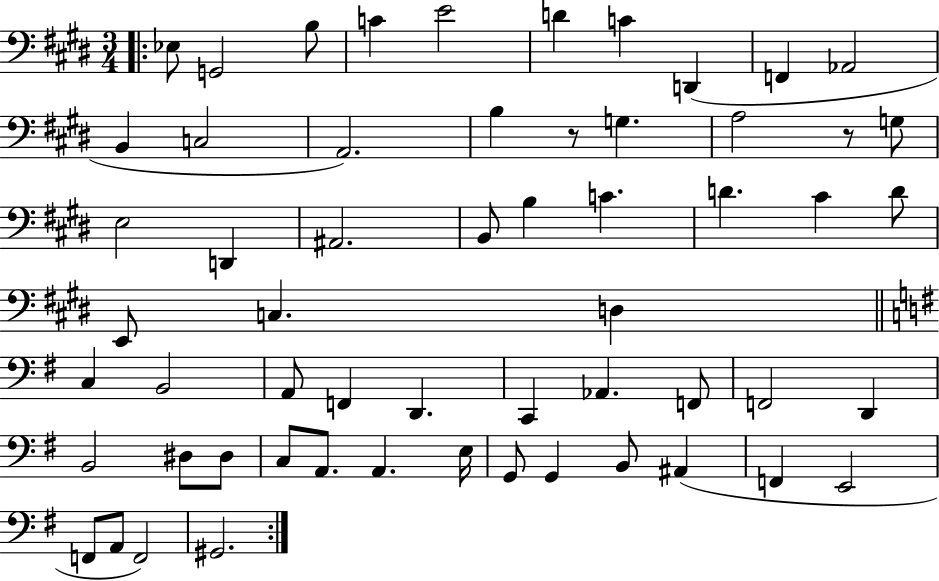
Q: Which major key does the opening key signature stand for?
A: E major